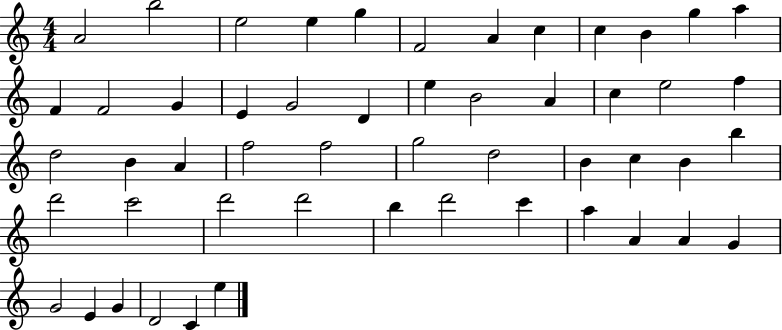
A4/h B5/h E5/h E5/q G5/q F4/h A4/q C5/q C5/q B4/q G5/q A5/q F4/q F4/h G4/q E4/q G4/h D4/q E5/q B4/h A4/q C5/q E5/h F5/q D5/h B4/q A4/q F5/h F5/h G5/h D5/h B4/q C5/q B4/q B5/q D6/h C6/h D6/h D6/h B5/q D6/h C6/q A5/q A4/q A4/q G4/q G4/h E4/q G4/q D4/h C4/q E5/q